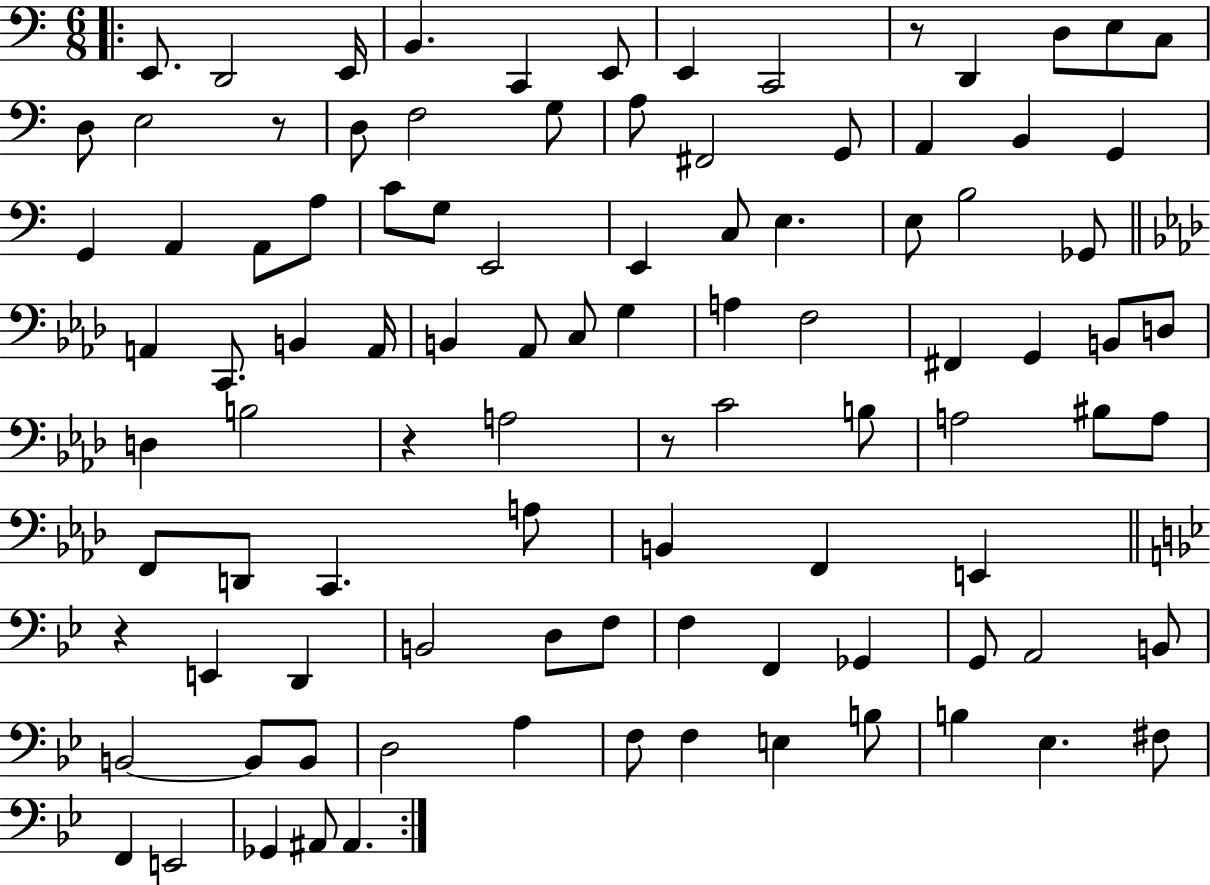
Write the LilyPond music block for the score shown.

{
  \clef bass
  \numericTimeSignature
  \time 6/8
  \key c \major
  \repeat volta 2 { \bar ".|:" e,8. d,2 e,16 | b,4. c,4 e,8 | e,4 c,2 | r8 d,4 d8 e8 c8 | \break d8 e2 r8 | d8 f2 g8 | a8 fis,2 g,8 | a,4 b,4 g,4 | \break g,4 a,4 a,8 a8 | c'8 g8 e,2 | e,4 c8 e4. | e8 b2 ges,8 | \break \bar "||" \break \key aes \major a,4 c,8. b,4 a,16 | b,4 aes,8 c8 g4 | a4 f2 | fis,4 g,4 b,8 d8 | \break d4 b2 | r4 a2 | r8 c'2 b8 | a2 bis8 a8 | \break f,8 d,8 c,4. a8 | b,4 f,4 e,4 | \bar "||" \break \key g \minor r4 e,4 d,4 | b,2 d8 f8 | f4 f,4 ges,4 | g,8 a,2 b,8 | \break b,2~ b,8 b,8 | d2 a4 | f8 f4 e4 b8 | b4 ees4. fis8 | \break f,4 e,2 | ges,4 ais,8 ais,4. | }
}